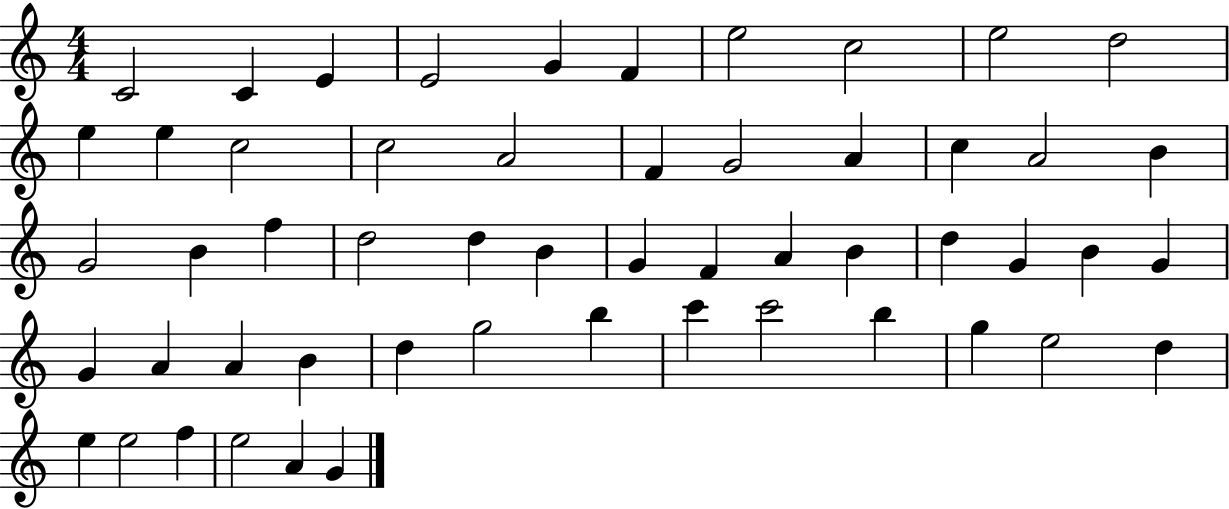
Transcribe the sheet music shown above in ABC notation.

X:1
T:
M:4/4
L:1/8
K:C
C4 C2 E2 | E4 G2 F2 | e4 c4 | e4 d4 |
e2 e2 c4 | c4 A4 | F2 G4 A2 | c2 A4 B2 |
G4 B2 f2 | d4 d2 B2 | G2 F2 A2 B2 | d2 G2 B2 G2 |
G2 A2 A2 B2 | d2 g4 b2 | c'2 c'4 b2 | g2 e4 d2 |
e2 e4 f2 | e4 A2 G2 |]